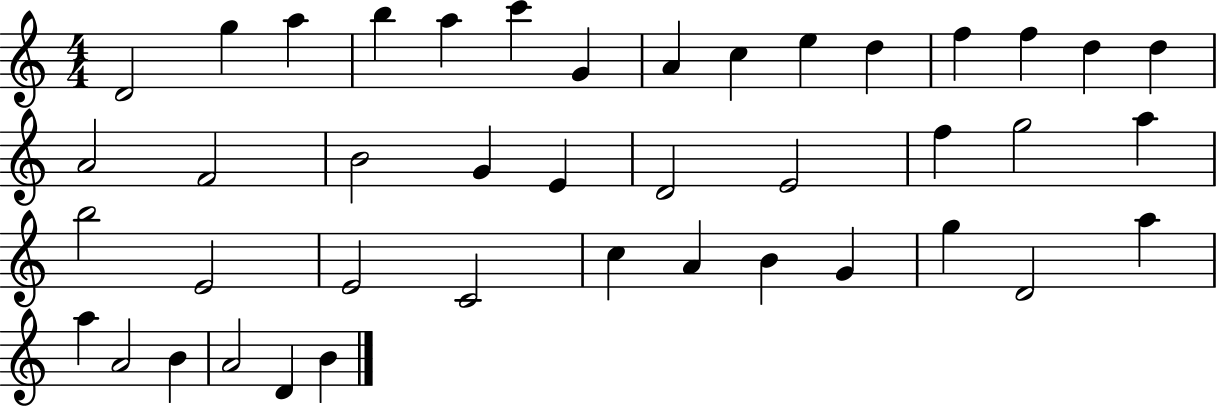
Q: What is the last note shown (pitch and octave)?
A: B4